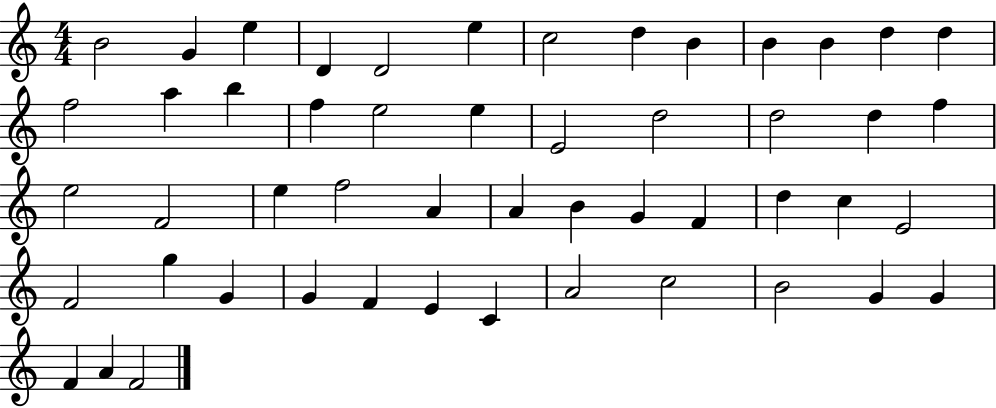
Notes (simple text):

B4/h G4/q E5/q D4/q D4/h E5/q C5/h D5/q B4/q B4/q B4/q D5/q D5/q F5/h A5/q B5/q F5/q E5/h E5/q E4/h D5/h D5/h D5/q F5/q E5/h F4/h E5/q F5/h A4/q A4/q B4/q G4/q F4/q D5/q C5/q E4/h F4/h G5/q G4/q G4/q F4/q E4/q C4/q A4/h C5/h B4/h G4/q G4/q F4/q A4/q F4/h